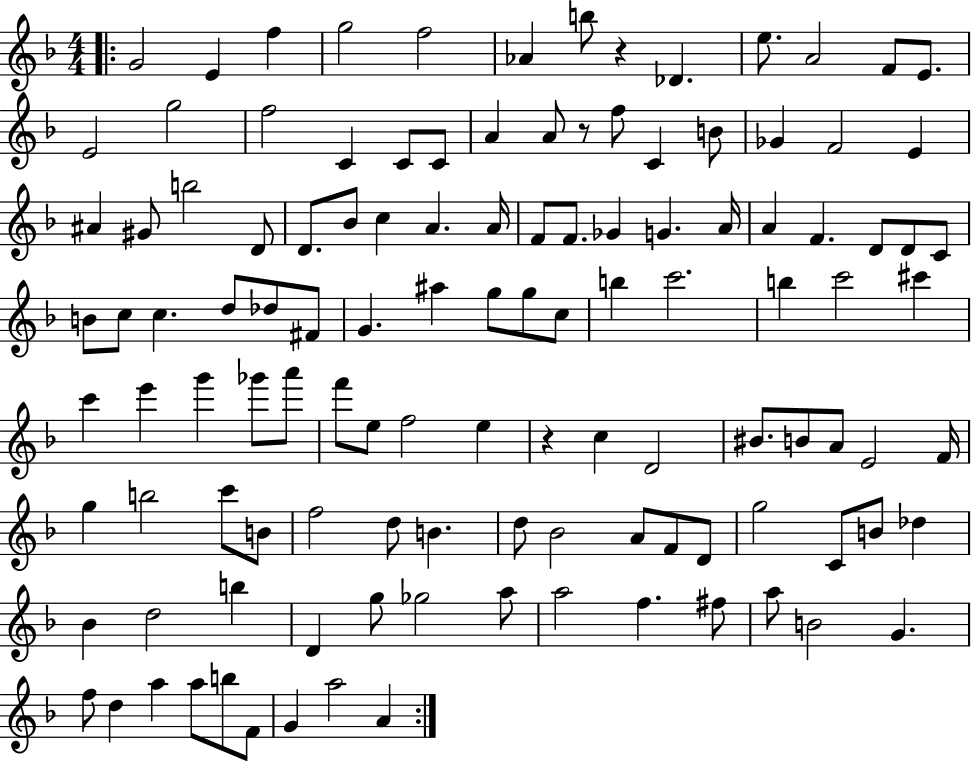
G4/h E4/q F5/q G5/h F5/h Ab4/q B5/e R/q Db4/q. E5/e. A4/h F4/e E4/e. E4/h G5/h F5/h C4/q C4/e C4/e A4/q A4/e R/e F5/e C4/q B4/e Gb4/q F4/h E4/q A#4/q G#4/e B5/h D4/e D4/e. Bb4/e C5/q A4/q. A4/s F4/e F4/e. Gb4/q G4/q. A4/s A4/q F4/q. D4/e D4/e C4/e B4/e C5/e C5/q. D5/e Db5/e F#4/e G4/q. A#5/q G5/e G5/e C5/e B5/q C6/h. B5/q C6/h C#6/q C6/q E6/q G6/q Gb6/e A6/e F6/e E5/e F5/h E5/q R/q C5/q D4/h B#4/e. B4/e A4/e E4/h F4/s G5/q B5/h C6/e B4/e F5/h D5/e B4/q. D5/e Bb4/h A4/e F4/e D4/e G5/h C4/e B4/e Db5/q Bb4/q D5/h B5/q D4/q G5/e Gb5/h A5/e A5/h F5/q. F#5/e A5/e B4/h G4/q. F5/e D5/q A5/q A5/e B5/e F4/e G4/q A5/h A4/q